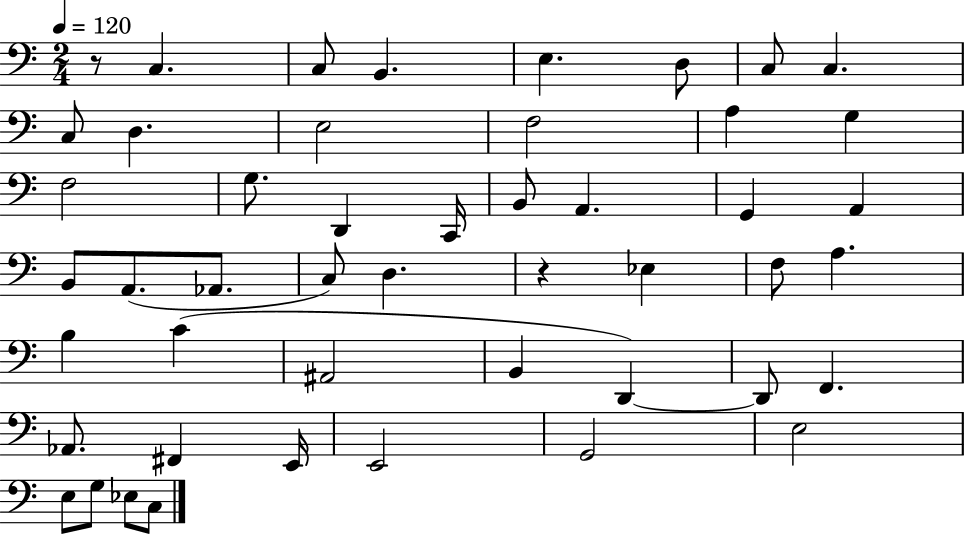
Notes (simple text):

R/e C3/q. C3/e B2/q. E3/q. D3/e C3/e C3/q. C3/e D3/q. E3/h F3/h A3/q G3/q F3/h G3/e. D2/q C2/s B2/e A2/q. G2/q A2/q B2/e A2/e. Ab2/e. C3/e D3/q. R/q Eb3/q F3/e A3/q. B3/q C4/q A#2/h B2/q D2/q D2/e F2/q. Ab2/e. F#2/q E2/s E2/h G2/h E3/h E3/e G3/e Eb3/e C3/e